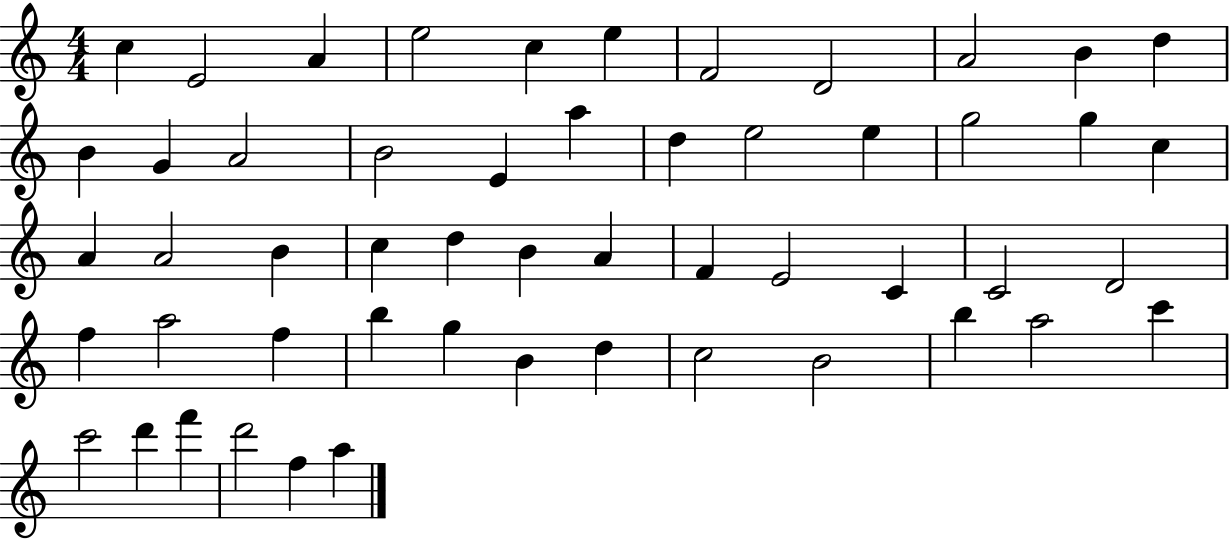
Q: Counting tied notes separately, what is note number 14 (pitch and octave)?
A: A4